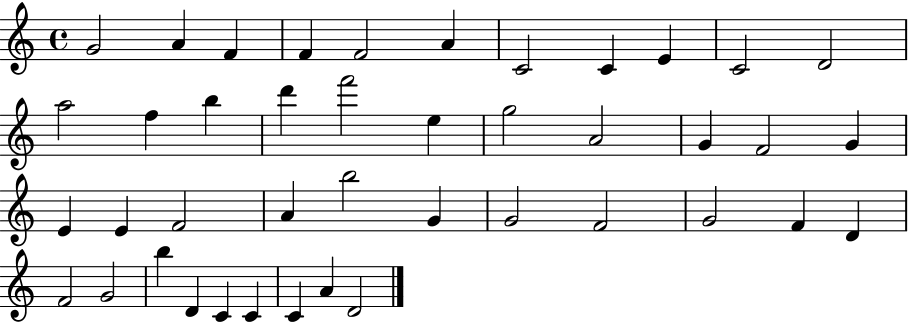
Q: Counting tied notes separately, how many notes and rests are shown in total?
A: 42